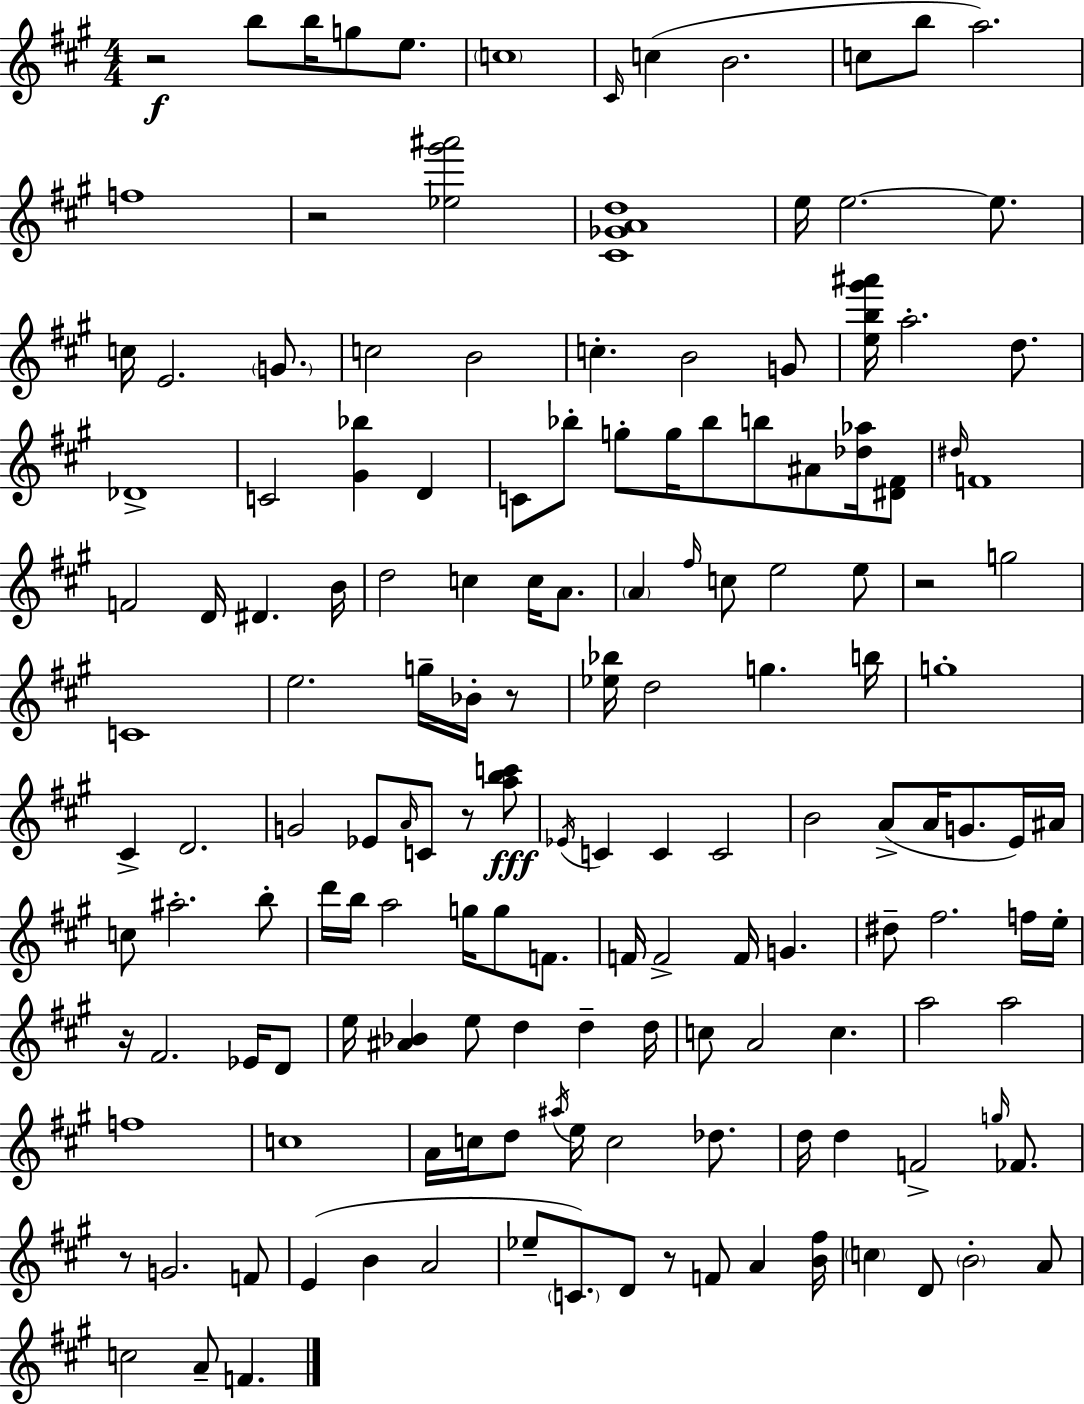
{
  \clef treble
  \numericTimeSignature
  \time 4/4
  \key a \major
  r2\f b''8 b''16 g''8 e''8. | \parenthesize c''1 | \grace { cis'16 } c''4( b'2. | c''8 b''8 a''2.) | \break f''1 | r2 <ees'' gis''' ais'''>2 | <cis' ges' a' d''>1 | e''16 e''2.~ e''8. | \break c''16 e'2. \parenthesize g'8. | c''2 b'2 | c''4.-. b'2 g'8 | <e'' b'' gis''' ais'''>16 a''2.-. d''8. | \break des'1-> | c'2 <gis' bes''>4 d'4 | c'8 bes''8-. g''8-. g''16 bes''8 b''8 ais'8 <des'' aes''>16 <dis' fis'>8 | \grace { dis''16 } f'1 | \break f'2 d'16 dis'4. b'16 | d''2 c''4 c''16 a'8. | \parenthesize a'4 \grace { fis''16 } c''8 e''2 e''8 | r2 g''2 | \break c'1 | e''2. g''16-- bes'16-. r8 | <ees'' bes''>16 d''2 g''4. b''16 | g''1-. | \break cis'4-> d'2. | g'2 ees'8 \grace { a'16 } c'8 r8 <a'' b'' c'''>8\fff | \acciaccatura { ees'16 } c'4 c'4 c'2 | b'2 a'8->( a'16 g'8. e'16) ais'16 | \break c''8 ais''2.-. b''8-. | d'''16 b''16 a''2 g''16 g''8 f'8. | f'16 f'2-> f'16 g'4. | dis''8-- fis''2. f''16 e''16-. | \break r16 fis'2. ees'16 d'8 | e''16 <ais' bes'>4 e''8 d''4 d''4-- d''16 | c''8 a'2 c''4. | a''2 a''2 | \break f''1 | c''1 | a'16 c''16 d''8 \acciaccatura { ais''16 } e''16 c''2 des''8. | d''16 d''4 f'2-> \grace { g''16 } fes'8. | \break r8 g'2. f'8 | e'4( b'4 a'2 | ees''8-- \parenthesize c'8.) d'8 r8 f'8 a'4 <b' fis''>16 | \parenthesize c''4 d'8 \parenthesize b'2-. a'8 | \break c''2 a'8-- f'4. | \bar "|."
}